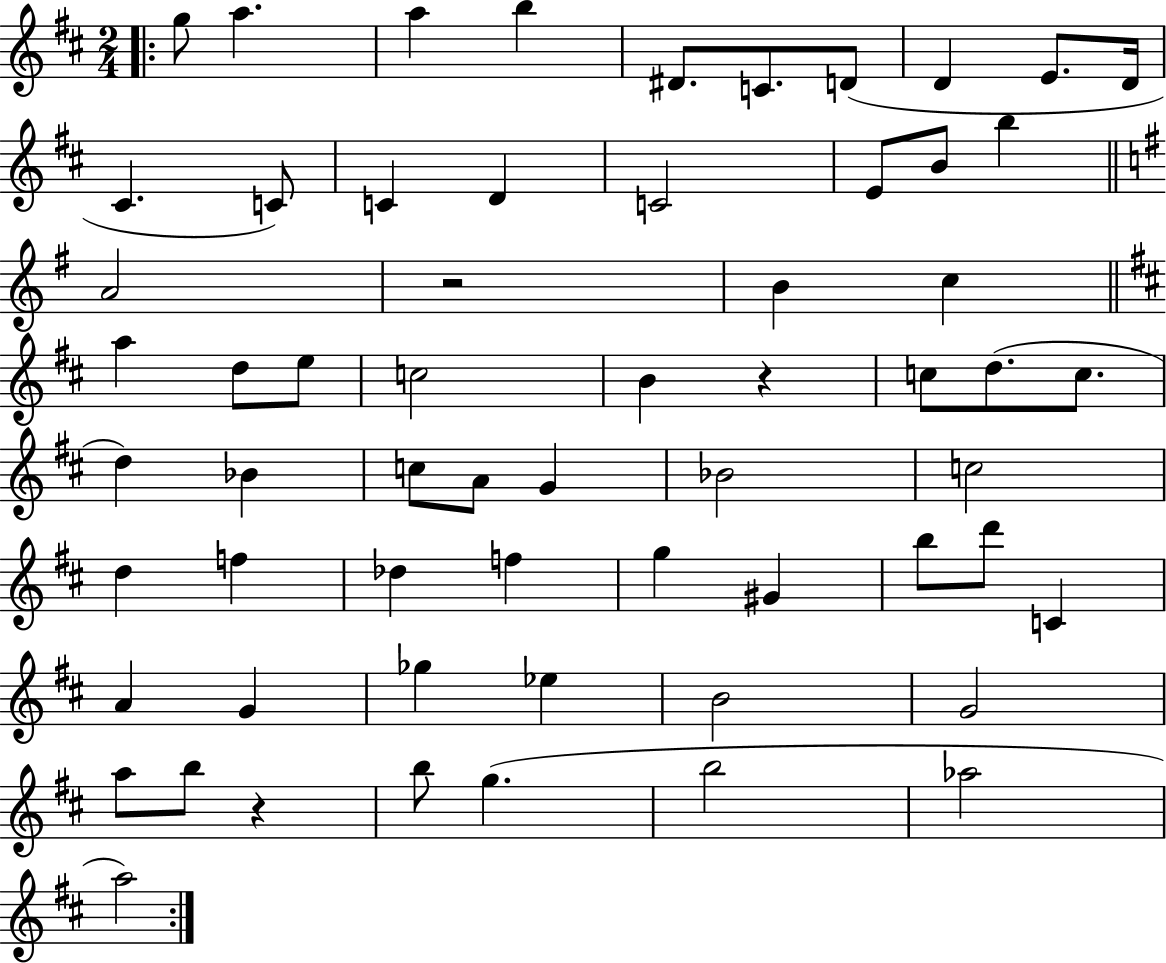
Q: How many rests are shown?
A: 3